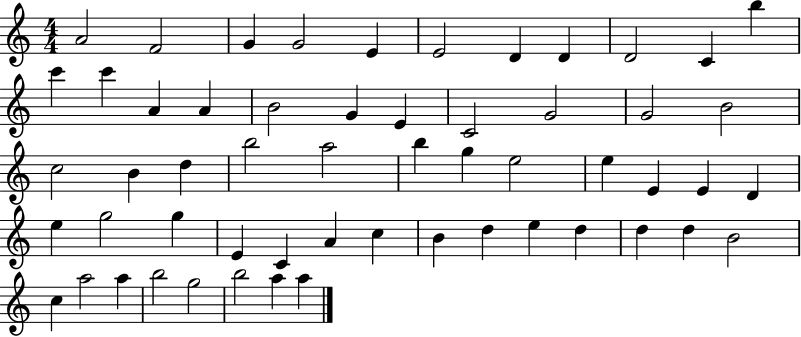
X:1
T:
M:4/4
L:1/8
K:C
A4 F4 | G2 G4 E2 | E4 D2 D2 | D4 C2 b2 |
c'2 c'2 A2 A2 | B4 G2 E2 | C4 G4 | G4 B4 |
c4 B2 d2 | b4 a4 | b2 g2 e4 | e2 E2 E2 D2 |
e2 g4 g2 | E2 C2 A2 c2 | B2 d2 e2 d2 | d2 d2 B4 |
c2 a4 a2 | b4 g4 | b4 a2 a2 |]